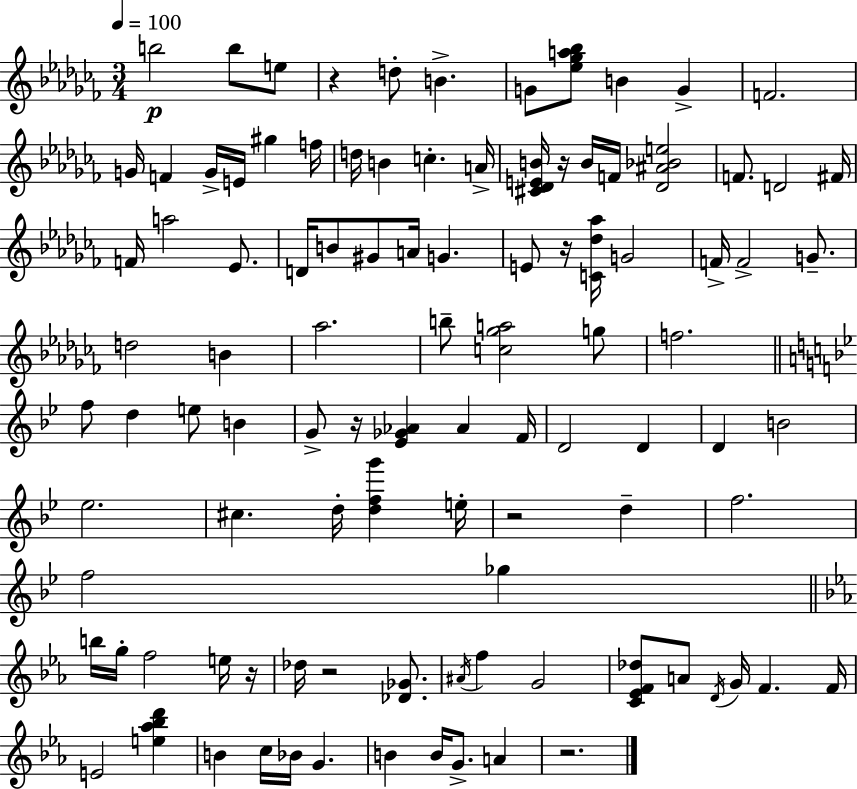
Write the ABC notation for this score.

X:1
T:
M:3/4
L:1/8
Q:1/4=100
K:Abm
!p!=b4 =b =e | z2 .=d !accent!=B3 | =G [e_g=ab] =B2 !accent!=G2 | =F6 |
=G/2 =F2 !accent!=G/2 =E/2 ^g2 =f/2 | =d/2 =B2 .=c3 !accent!=A/2 | [^CD=E=B]/2 z/2 =B/2 =F/2 [D^A_B=e]4 | =F3/2 =D4 ^F/2 |
=F/2 =a4 E3/2 | =D/2 =B ^G =A/2 =G3 | =E z/2 [=Cda]/2 =G4 | !accent!=F/2 !accent!=F4 !tenuto!=G3/2 |
=d4 =B2 | a6 | !tenuto!=b [=cg=a]4 =g | =f6 ||
K:Bb
f d2 =e =B2 | !accent!G z/2 [E_G_A]2 _A2 F/2 | D4 D2 | D2 =B4 |
e6 | ^c3 .d/2 [dfg']2 .=e/2 | z4 !tenuto!d2 | f6 |
f4 _g2 ||
K:Eb
=b/2 .g/2 f4 =e/2 z/2 | _d/2 z4 [_D_G]3/2 | {/^A/2} f2 G4 | [CEF_d] =A {/=D/2} G/2 F3 F/2 |
=E4 [=eabd']2 | =B2 c/2 _B/2 G3 | =B2 =B/2 !accent!G3/2 =A2 | z6 |]